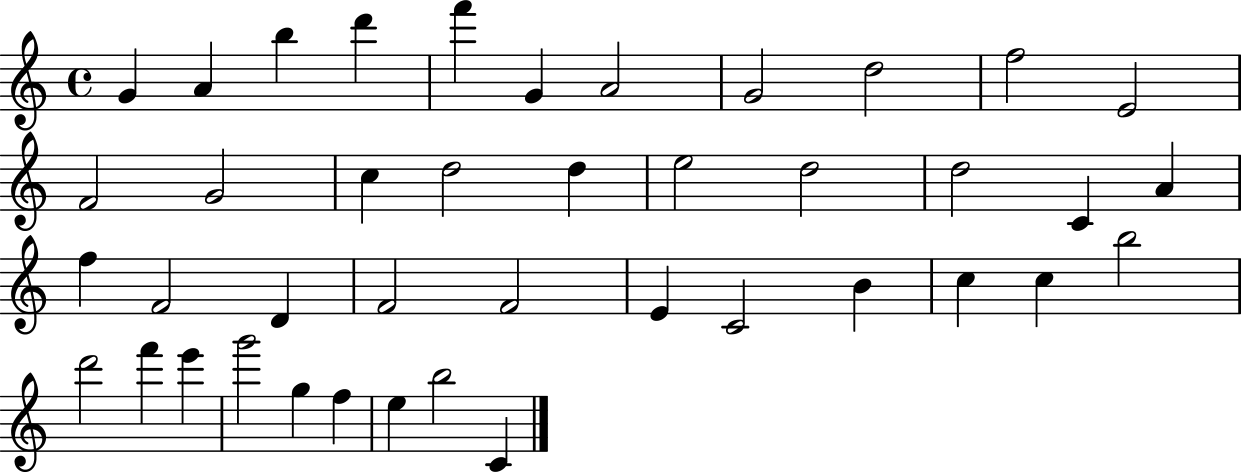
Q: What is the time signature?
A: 4/4